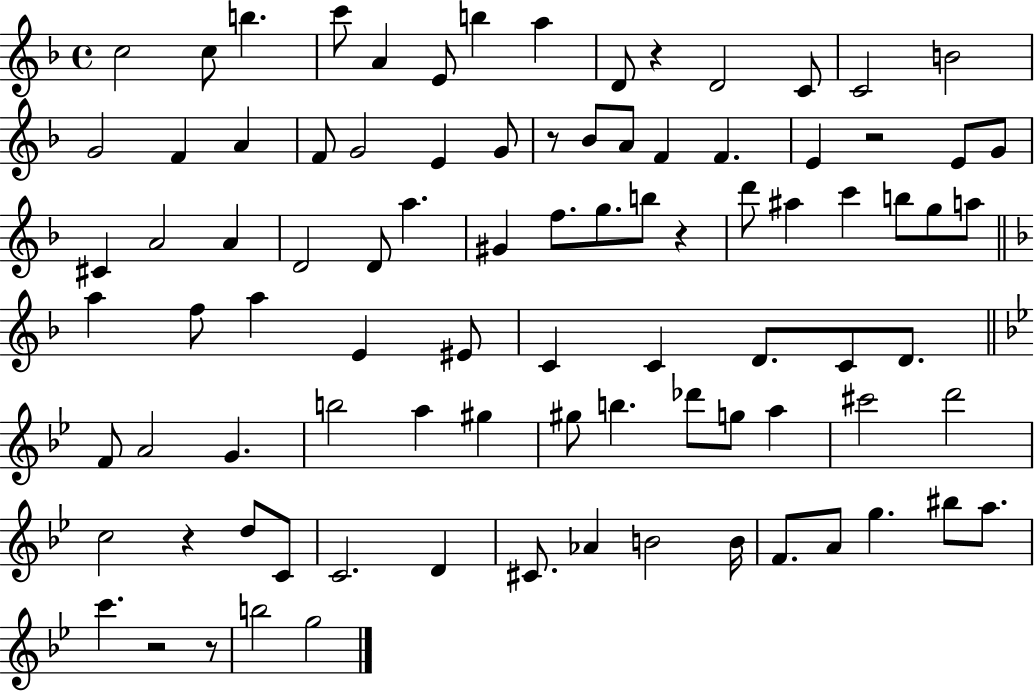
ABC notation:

X:1
T:
M:C
L:1/8
K:F
c4 c =b3 | c' A2 E =b2 a2 | D z2 D4 C | C4 =B4 |
G4 F2 A2 | F G4 E2 G | z B A F2 F3 | E2 z4 E G |
^C2 A4 A2 | D4 D a3 | ^G2 f3/2 =g3/2 =b z2 | d' ^a2 c'2 =b g =a ||
K:F
a2 f a2 E2 ^E | C2 C2 D3/2 C D3/2 ||
K:Bb
F A4 G3 | =b4 a2 ^g2 | ^g =b3 _d' =g a2 | ^c'4 d'4 |
c4 z2 d C | C6 D2 | ^C3/2 _A2 =B4 =B/2 | F3/2 A g3 ^b a3/2 |
c'3 z4 z | =b4 g4 |]